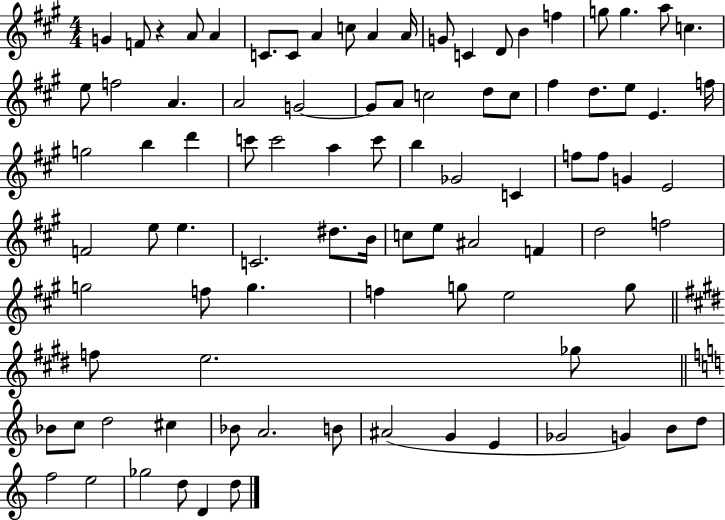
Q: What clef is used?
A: treble